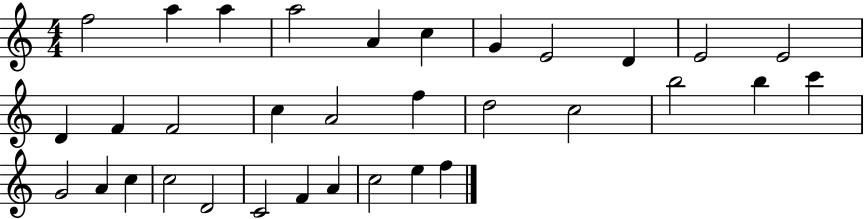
{
  \clef treble
  \numericTimeSignature
  \time 4/4
  \key c \major
  f''2 a''4 a''4 | a''2 a'4 c''4 | g'4 e'2 d'4 | e'2 e'2 | \break d'4 f'4 f'2 | c''4 a'2 f''4 | d''2 c''2 | b''2 b''4 c'''4 | \break g'2 a'4 c''4 | c''2 d'2 | c'2 f'4 a'4 | c''2 e''4 f''4 | \break \bar "|."
}